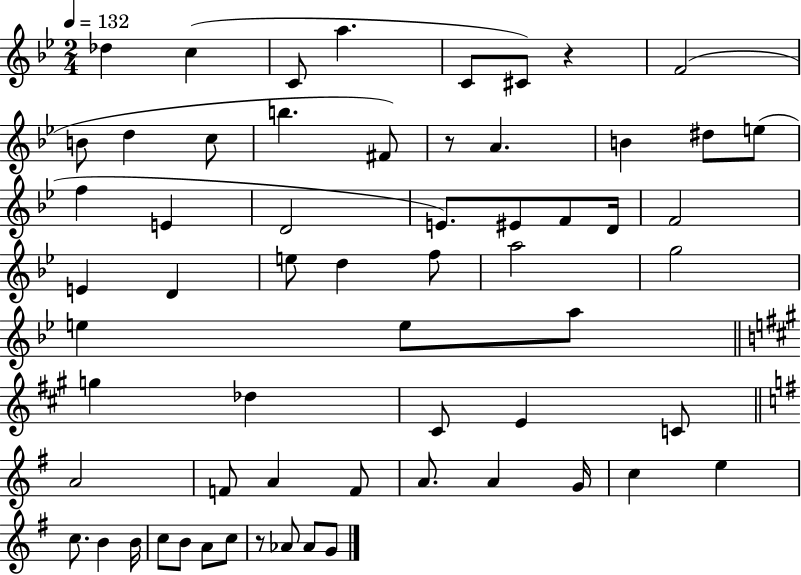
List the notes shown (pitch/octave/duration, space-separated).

Db5/q C5/q C4/e A5/q. C4/e C#4/e R/q F4/h B4/e D5/q C5/e B5/q. F#4/e R/e A4/q. B4/q D#5/e E5/e F5/q E4/q D4/h E4/e. E#4/e F4/e D4/s F4/h E4/q D4/q E5/e D5/q F5/e A5/h G5/h E5/q E5/e A5/e G5/q Db5/q C#4/e E4/q C4/e A4/h F4/e A4/q F4/e A4/e. A4/q G4/s C5/q E5/q C5/e. B4/q B4/s C5/e B4/e A4/e C5/e R/e Ab4/e Ab4/e G4/e